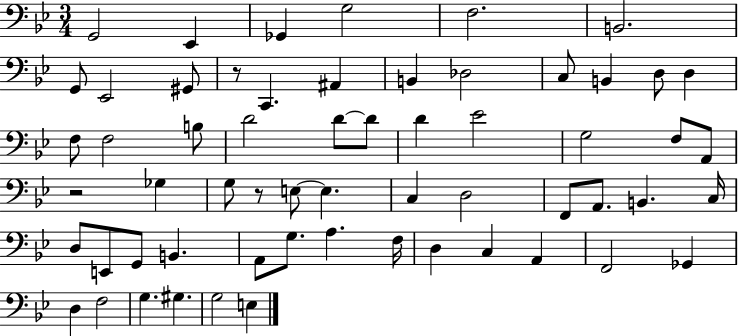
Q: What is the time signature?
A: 3/4